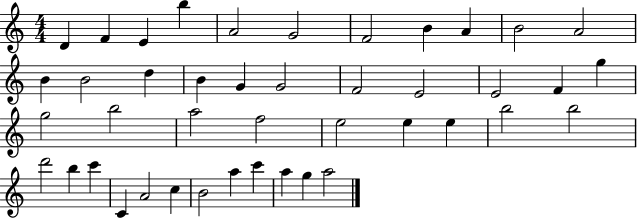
D4/q F4/q E4/q B5/q A4/h G4/h F4/h B4/q A4/q B4/h A4/h B4/q B4/h D5/q B4/q G4/q G4/h F4/h E4/h E4/h F4/q G5/q G5/h B5/h A5/h F5/h E5/h E5/q E5/q B5/h B5/h D6/h B5/q C6/q C4/q A4/h C5/q B4/h A5/q C6/q A5/q G5/q A5/h